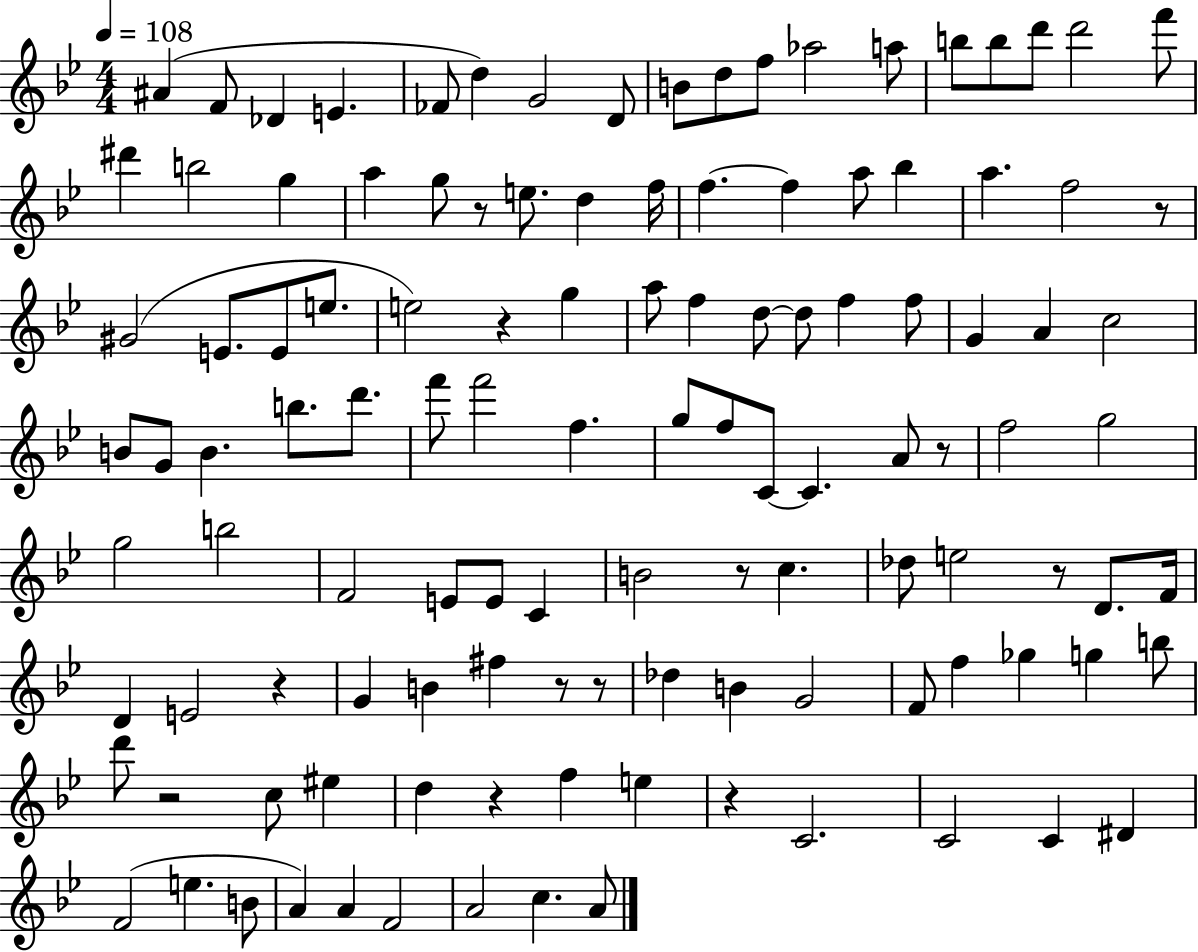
{
  \clef treble
  \numericTimeSignature
  \time 4/4
  \key bes \major
  \tempo 4 = 108
  ais'4( f'8 des'4 e'4. | fes'8 d''4) g'2 d'8 | b'8 d''8 f''8 aes''2 a''8 | b''8 b''8 d'''8 d'''2 f'''8 | \break dis'''4 b''2 g''4 | a''4 g''8 r8 e''8. d''4 f''16 | f''4.~ f''4 a''8 bes''4 | a''4. f''2 r8 | \break gis'2( e'8. e'8 e''8. | e''2) r4 g''4 | a''8 f''4 d''8~ d''8 f''4 f''8 | g'4 a'4 c''2 | \break b'8 g'8 b'4. b''8. d'''8. | f'''8 f'''2 f''4. | g''8 f''8 c'8~ c'4. a'8 r8 | f''2 g''2 | \break g''2 b''2 | f'2 e'8 e'8 c'4 | b'2 r8 c''4. | des''8 e''2 r8 d'8. f'16 | \break d'4 e'2 r4 | g'4 b'4 fis''4 r8 r8 | des''4 b'4 g'2 | f'8 f''4 ges''4 g''4 b''8 | \break d'''8 r2 c''8 eis''4 | d''4 r4 f''4 e''4 | r4 c'2. | c'2 c'4 dis'4 | \break f'2( e''4. b'8 | a'4) a'4 f'2 | a'2 c''4. a'8 | \bar "|."
}